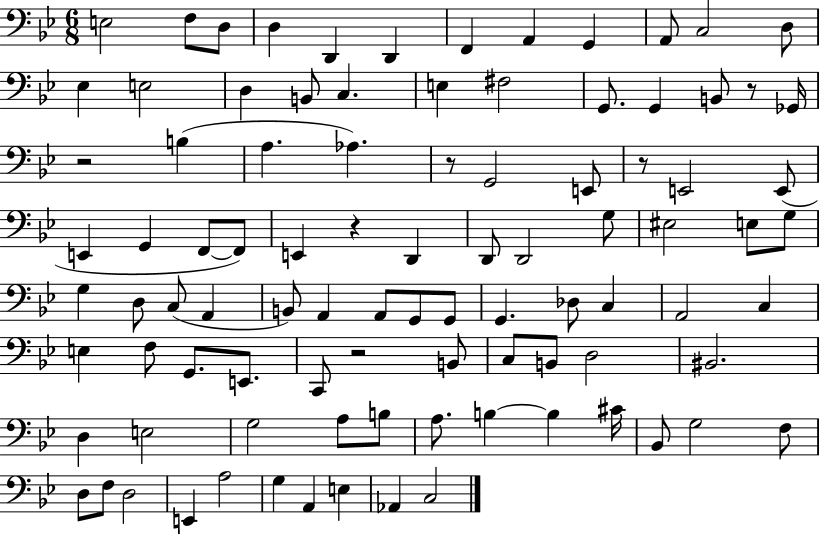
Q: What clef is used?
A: bass